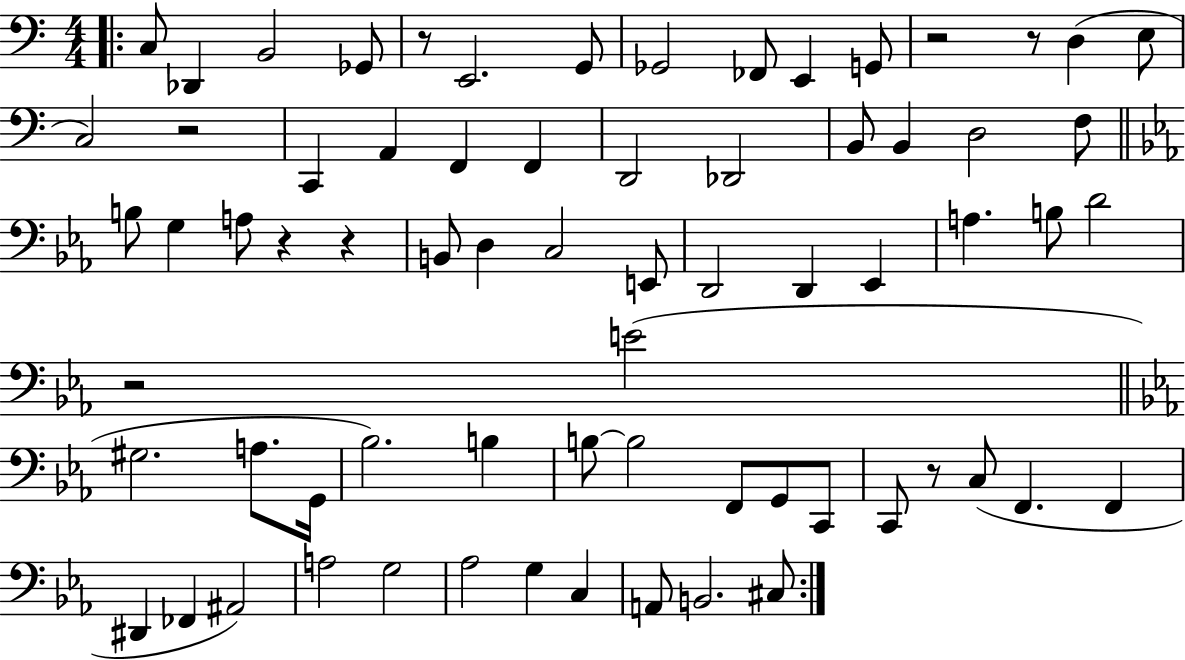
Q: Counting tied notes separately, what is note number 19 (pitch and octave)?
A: Db2